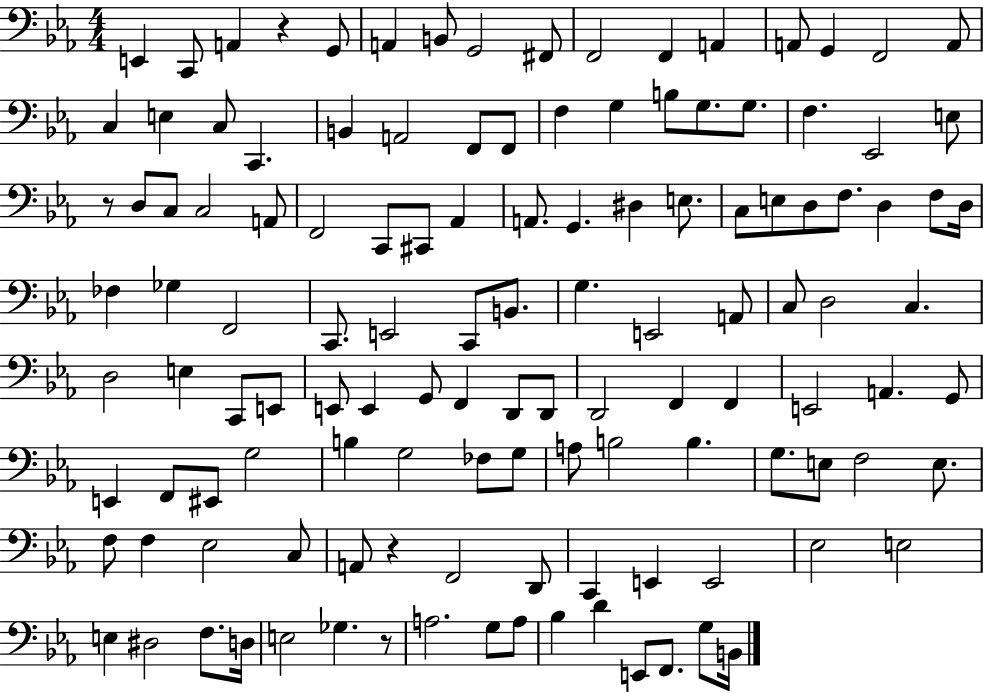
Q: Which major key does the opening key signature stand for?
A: Eb major